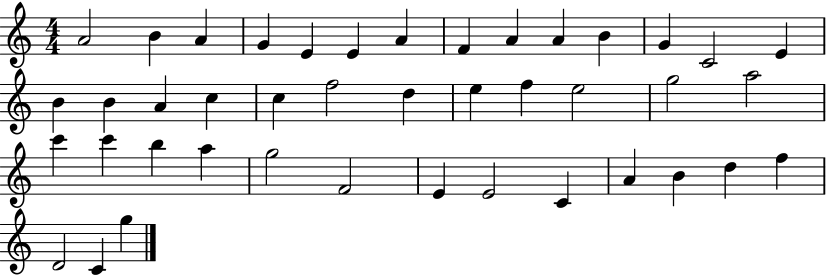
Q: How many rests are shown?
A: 0